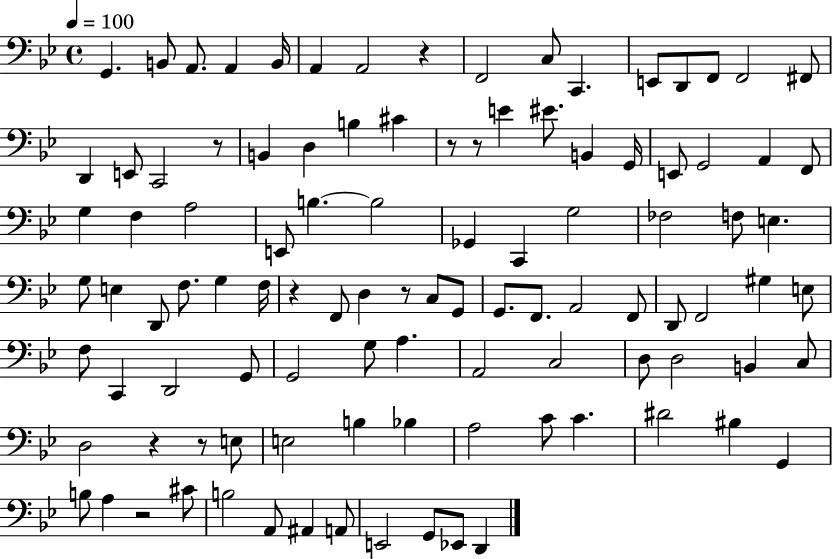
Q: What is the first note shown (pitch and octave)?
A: G2